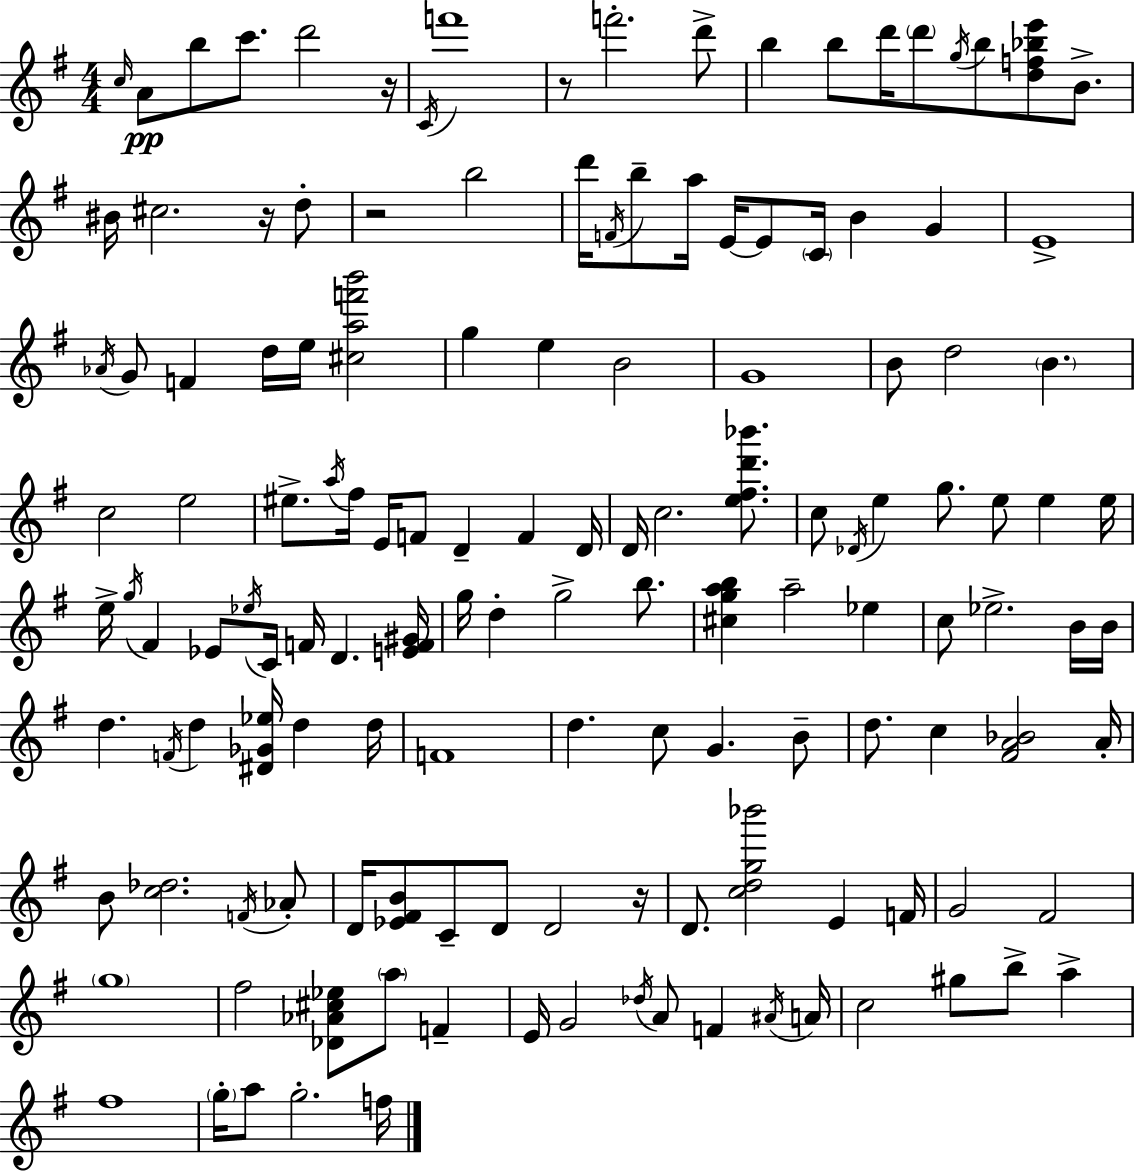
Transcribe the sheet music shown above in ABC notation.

X:1
T:
M:4/4
L:1/8
K:G
{c/2} !pp!A b c'3/2 d'4 z/2 | {/C/2} =f'8 | z .=f'6 !accent!d' | b2 b d'/2 d' {/g/2} b [d=f_be'] !accent!=B3/2 |
^B/2 ^c6 z/2 .d | z4 b4 | d'/2 {/=F/2} !tenuto!b a/2 E/2- E C/2 B2 G2 | !accent!E8 |
{/_A/2} G =F2 d/2 e/2 [^c=a=f'b']4 | g2 e2 B4 | G8 | B d4 B3 |
c4 e4 | !accent!^e3/2 {/a/2} f/2 =E/2 =F !tenuto!D2 =F2 D/2 | D/2 c6 [efd'_b']3/2 | c {/_D/2} e2 g3/2 e e2 e/2 |
!accent!e/2 {/g/2} F2 _E {/_e/2} C/2 =F/2 D3 [=E=F^G]/2 | g/2 .d2 !accent!g4 b3/2 | [^cgab]2 !tenuto!a4 _e2 | c !accent!_e6 B/2 B/2 |
d3 {/=F/2} d2 [^D_G_e]/2 =d2 =d/2 | =F8 | d3 c G3 !tenuto!B | d3/2 c2 [FA_B]4 .A/2 |
B [c_d]6 {/=F/2} ._A | D/2 [_EFB] !tenuto!C D D4 z/2 | D3/2 [cdg_b']4 E2 =F/2 | G4 F4 |
g8 | f4 [_D_A^c_e] =a !tenuto!=F2 | E/2 G4 {/_d/2} A =F2 {/^A/2} =A/2 | c4 ^g !accent!b !accent!a2 |
f8 | .g/2 a .g6 =f/2 |]